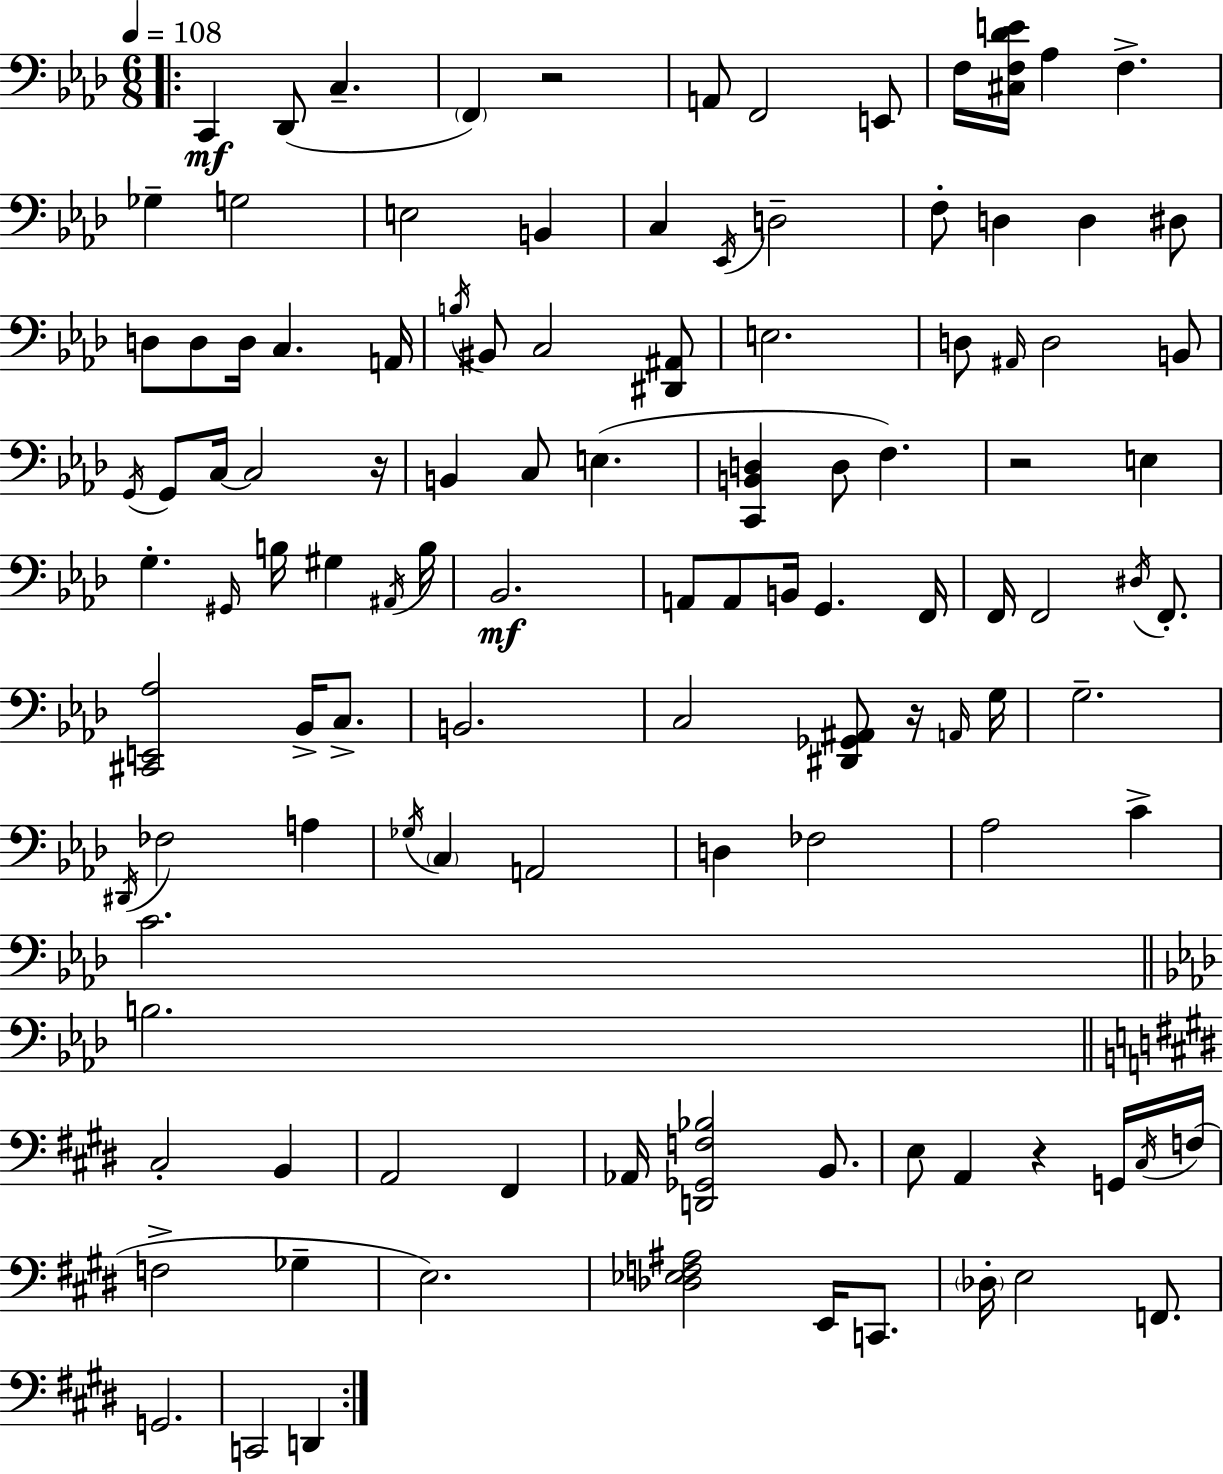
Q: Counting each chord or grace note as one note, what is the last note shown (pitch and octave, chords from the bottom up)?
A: D2